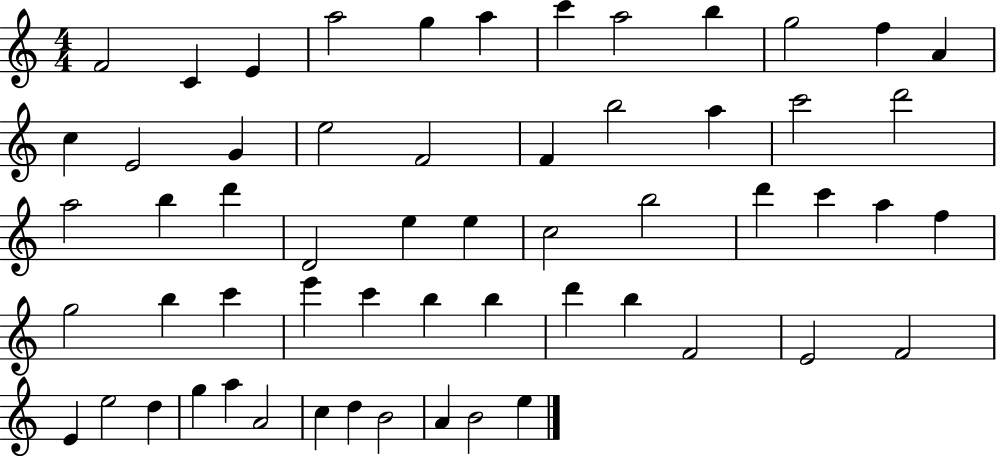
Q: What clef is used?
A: treble